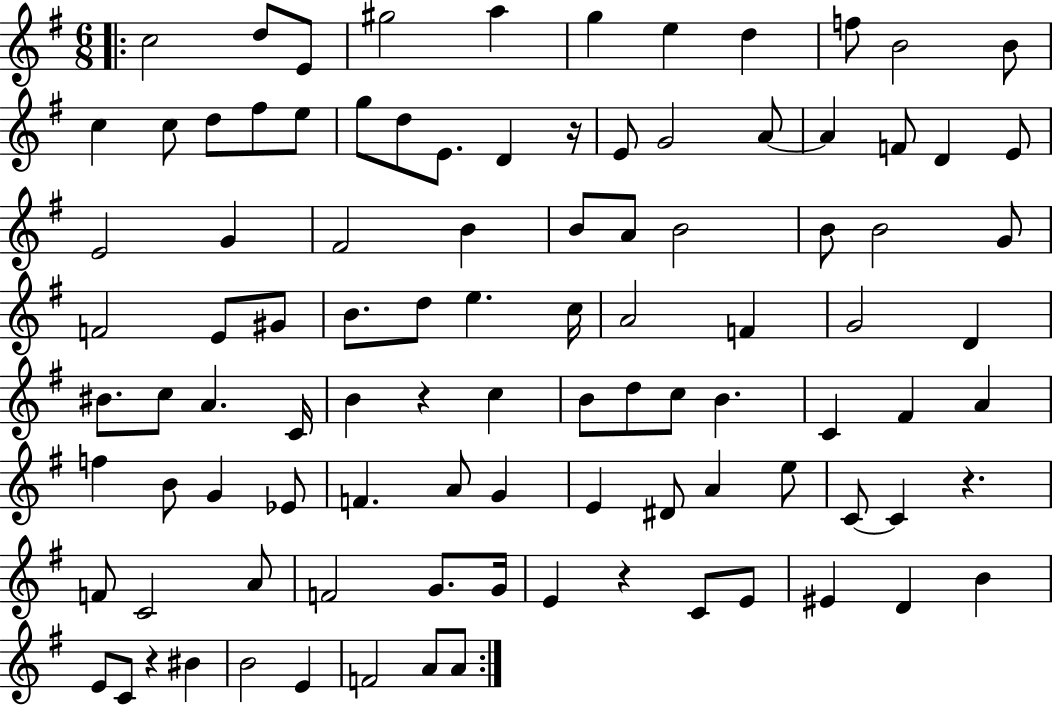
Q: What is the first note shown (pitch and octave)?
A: C5